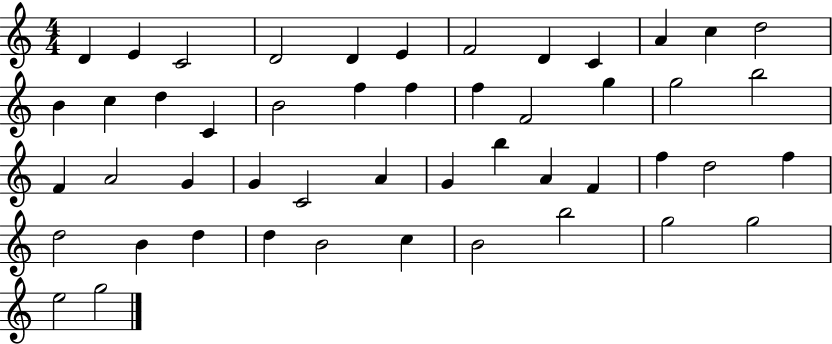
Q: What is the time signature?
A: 4/4